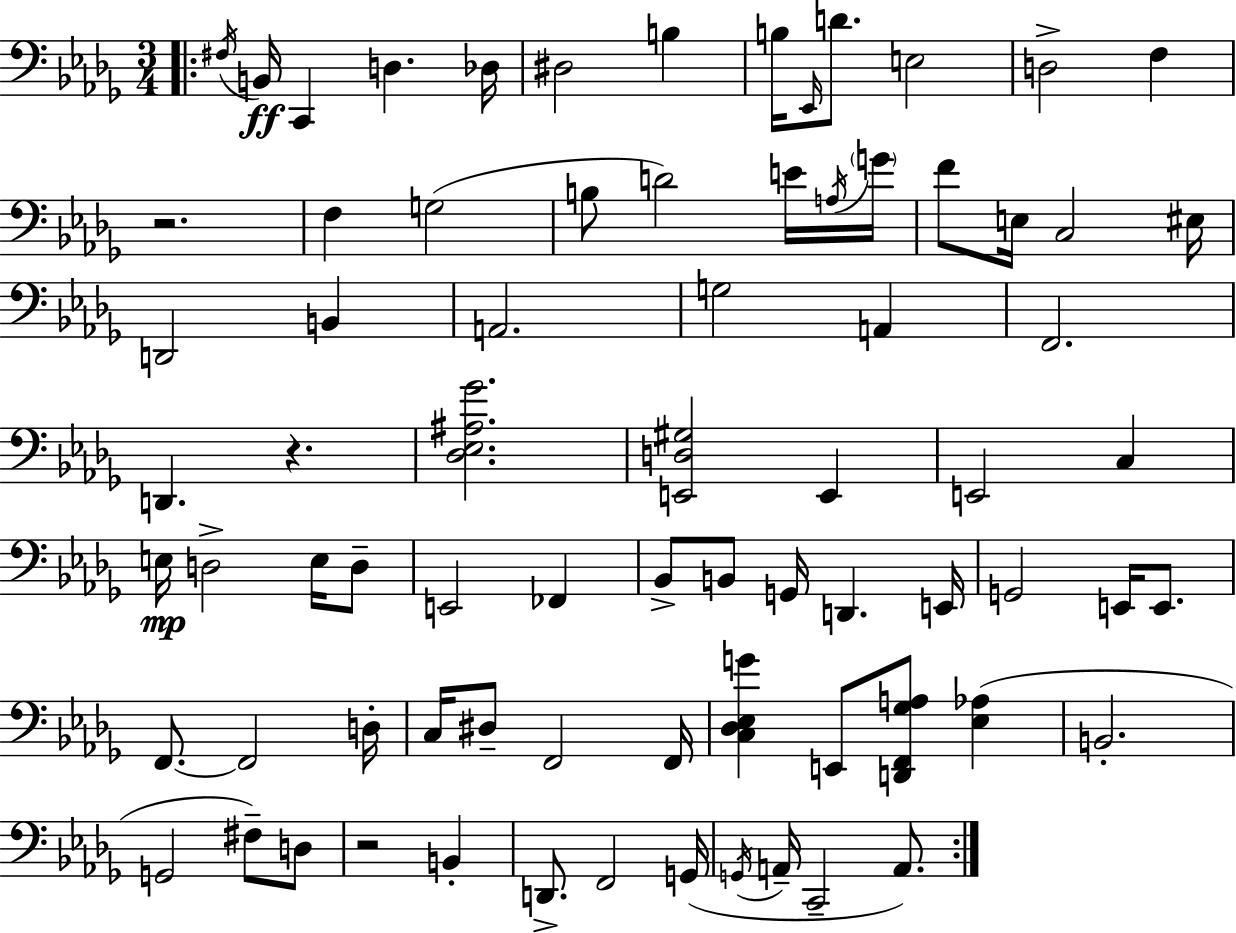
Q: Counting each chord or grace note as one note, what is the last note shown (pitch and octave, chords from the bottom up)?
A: A2